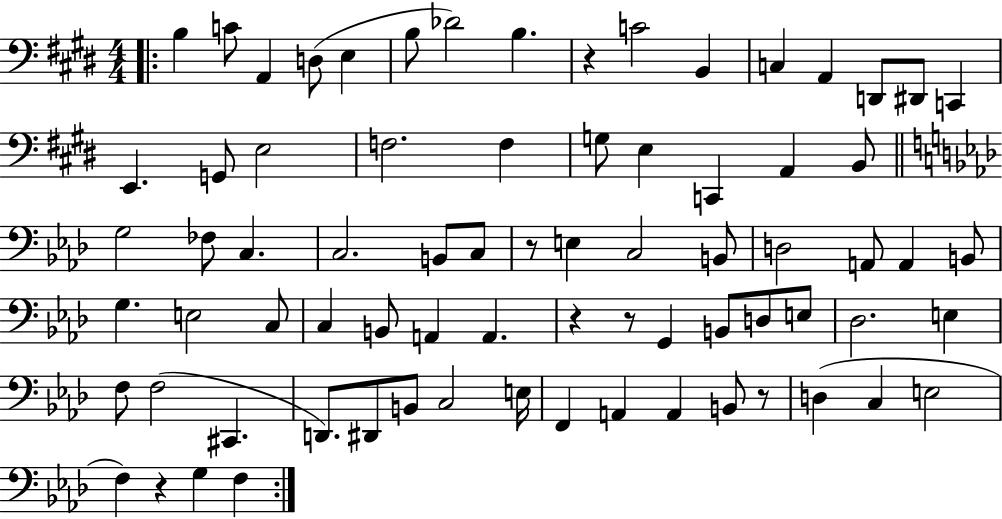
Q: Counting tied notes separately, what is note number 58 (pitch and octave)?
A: C3